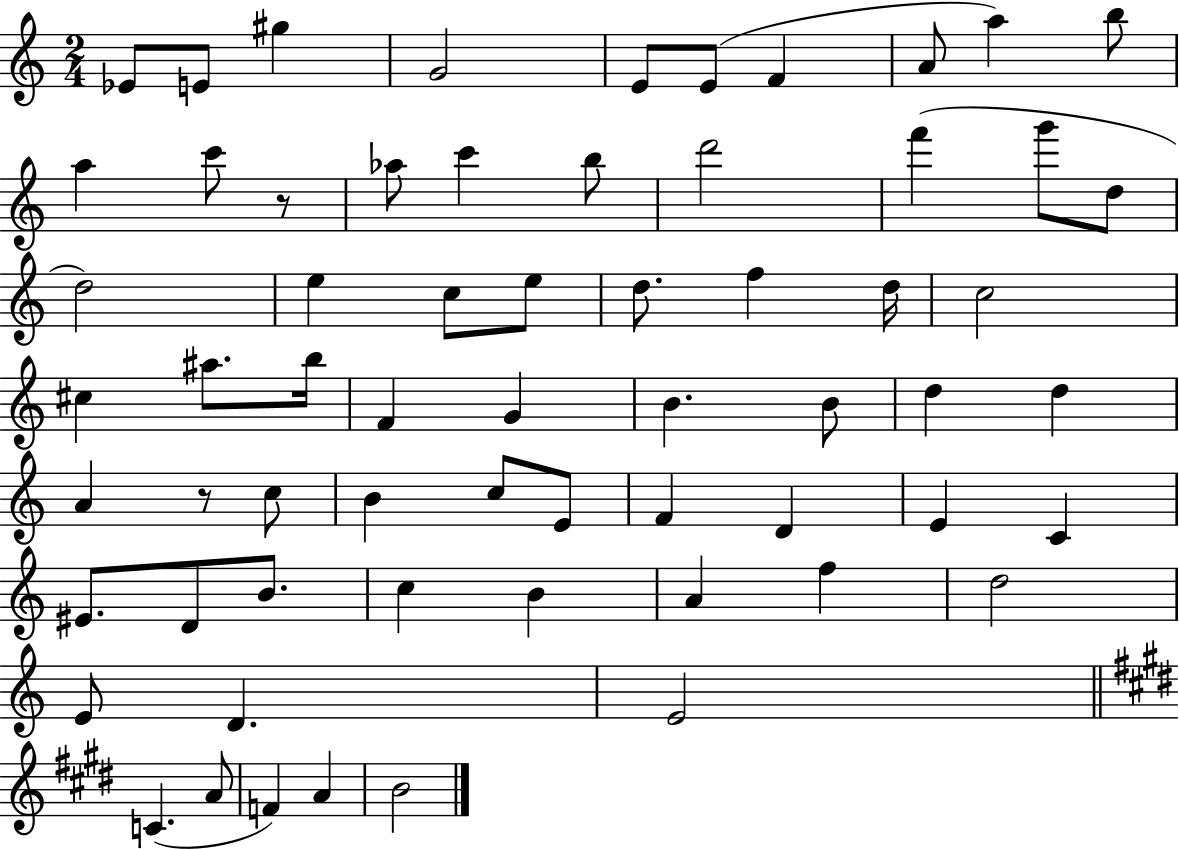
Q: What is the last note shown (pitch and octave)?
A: B4